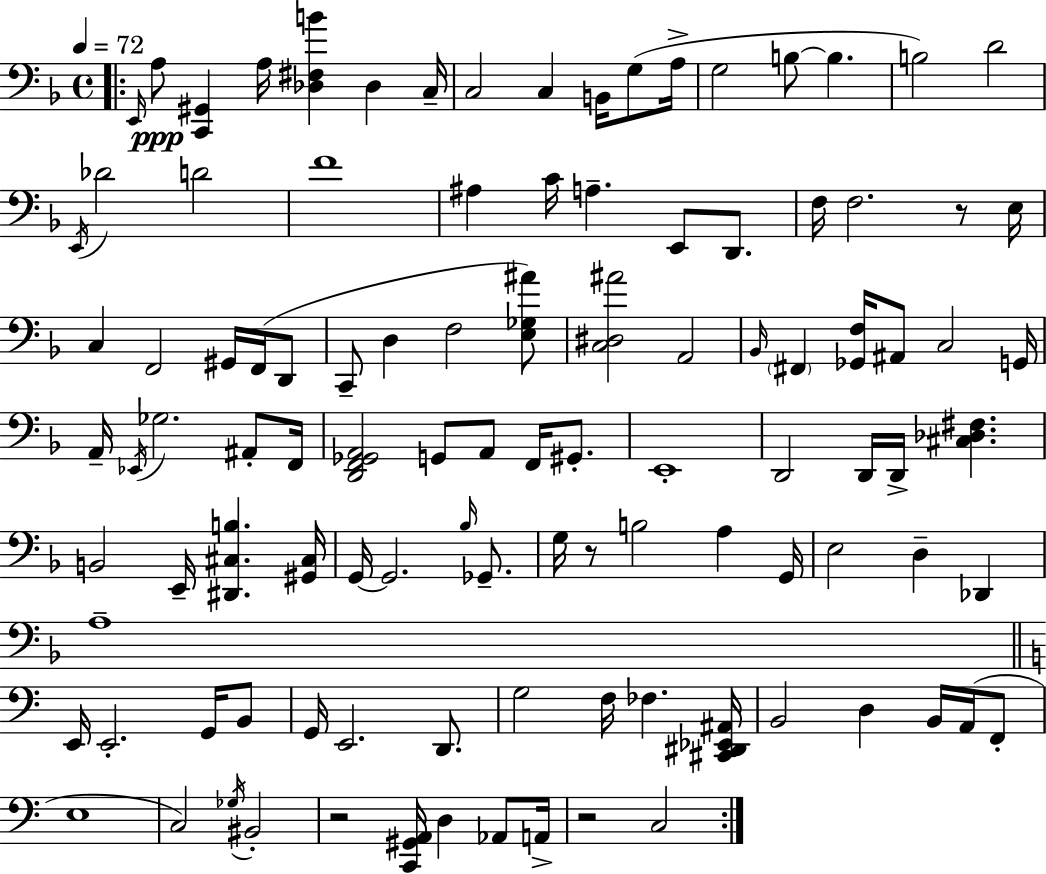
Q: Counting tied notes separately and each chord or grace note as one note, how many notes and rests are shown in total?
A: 106